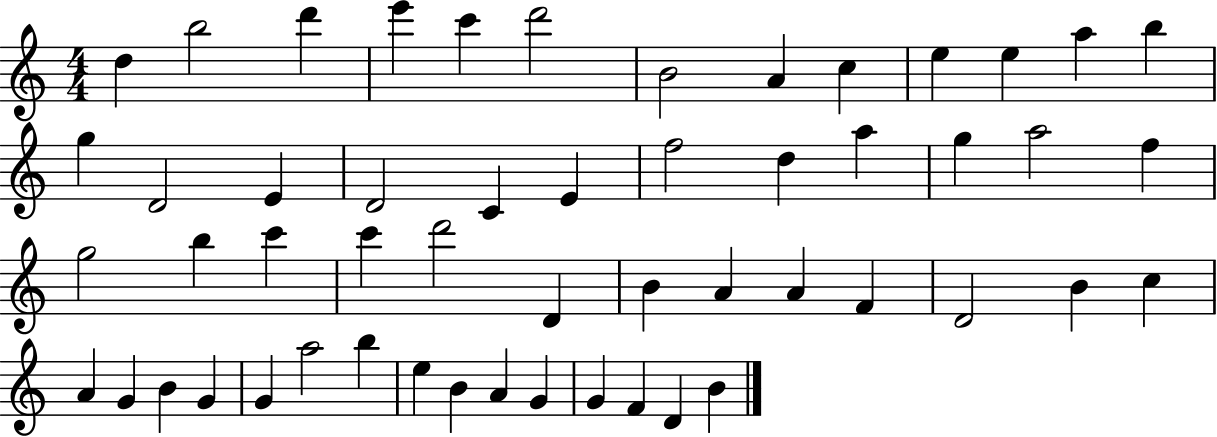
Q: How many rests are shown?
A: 0